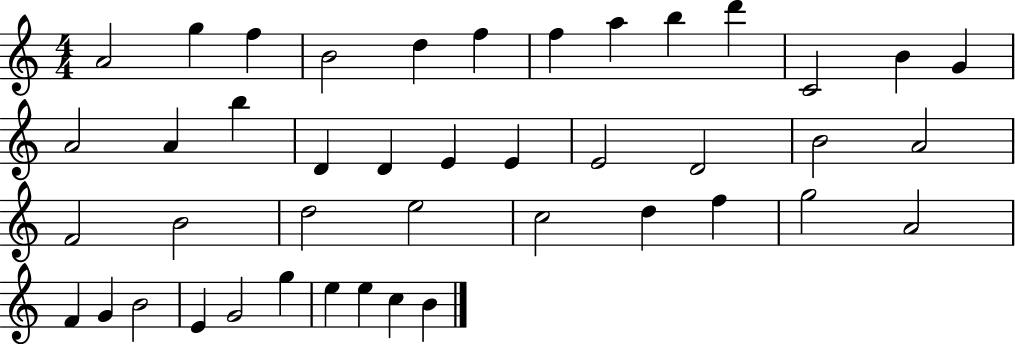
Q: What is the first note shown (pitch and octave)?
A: A4